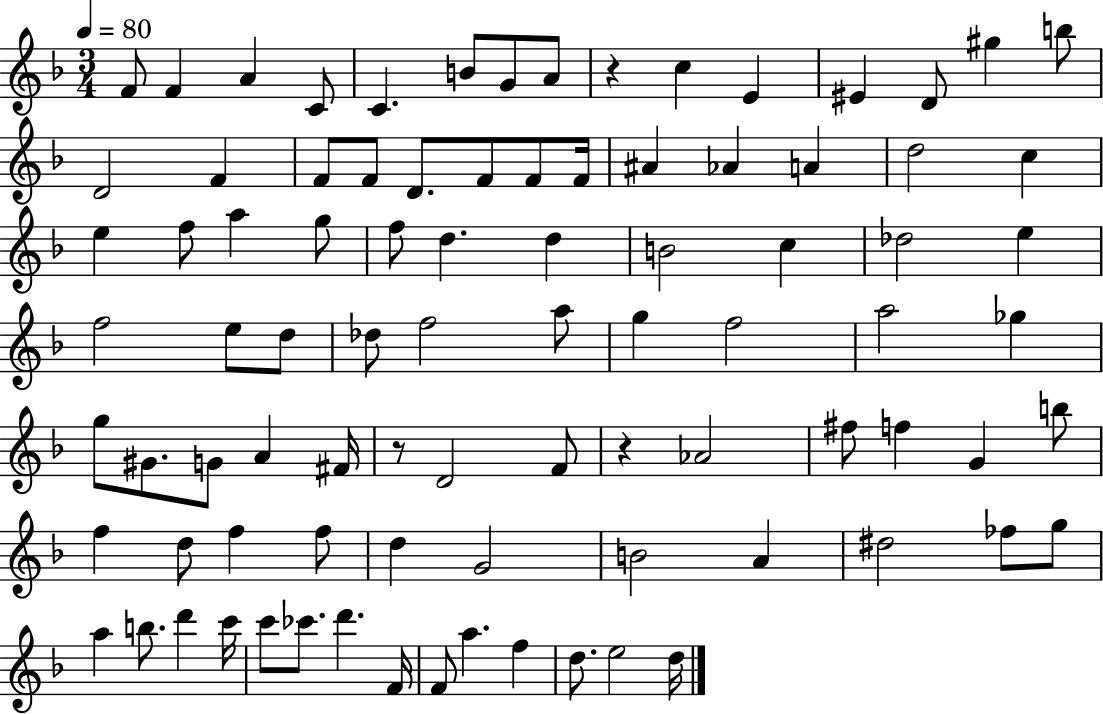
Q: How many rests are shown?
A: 3